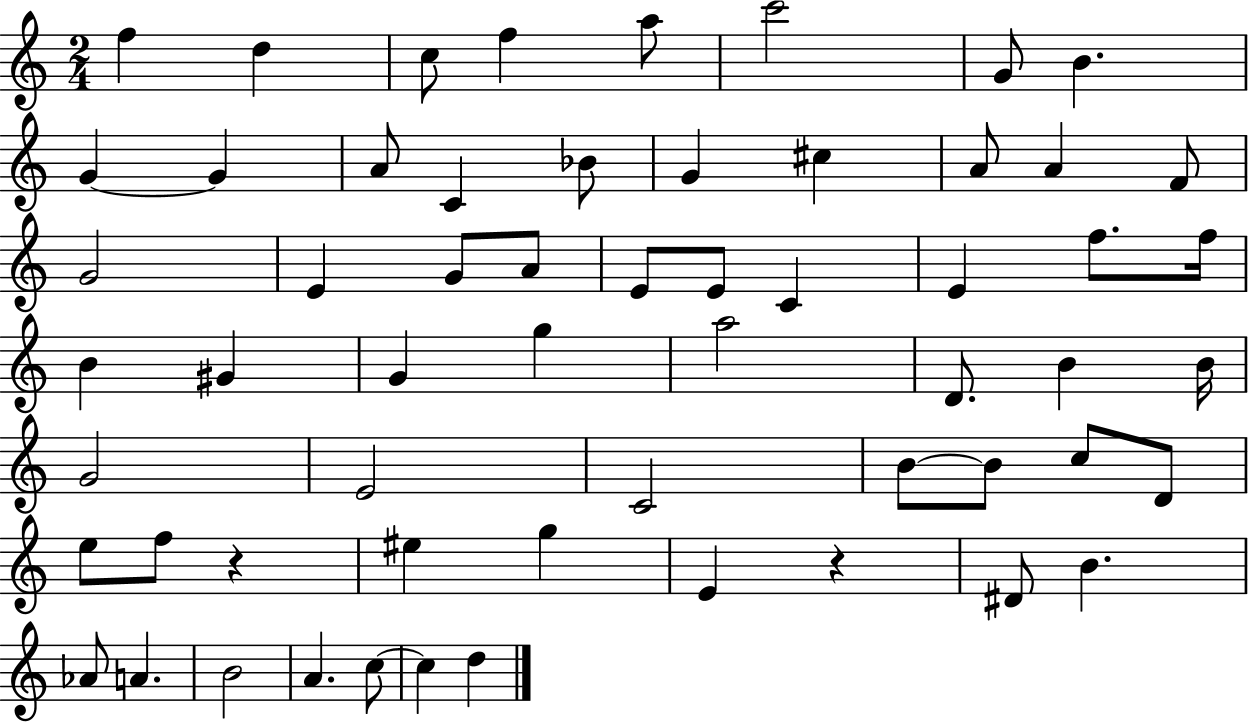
X:1
T:
M:2/4
L:1/8
K:C
f2 d2 | c f2 a | c'4 | G B3 |
G2- G2 | A C2 _B | G2 ^c2 | A A2 F |
G4 | E2 G A | E E C2 | E2 f3/2 f/2 |
B2 ^G2 | G2 g2 | a4 | D3/2 B2 B/2 |
G4 | E4 | C4 | B- B c D |
e f z2 | ^e2 g2 | E2 z2 | ^D B3 |
_A =A3 | B4 | A3 c- | c2 d2 |]